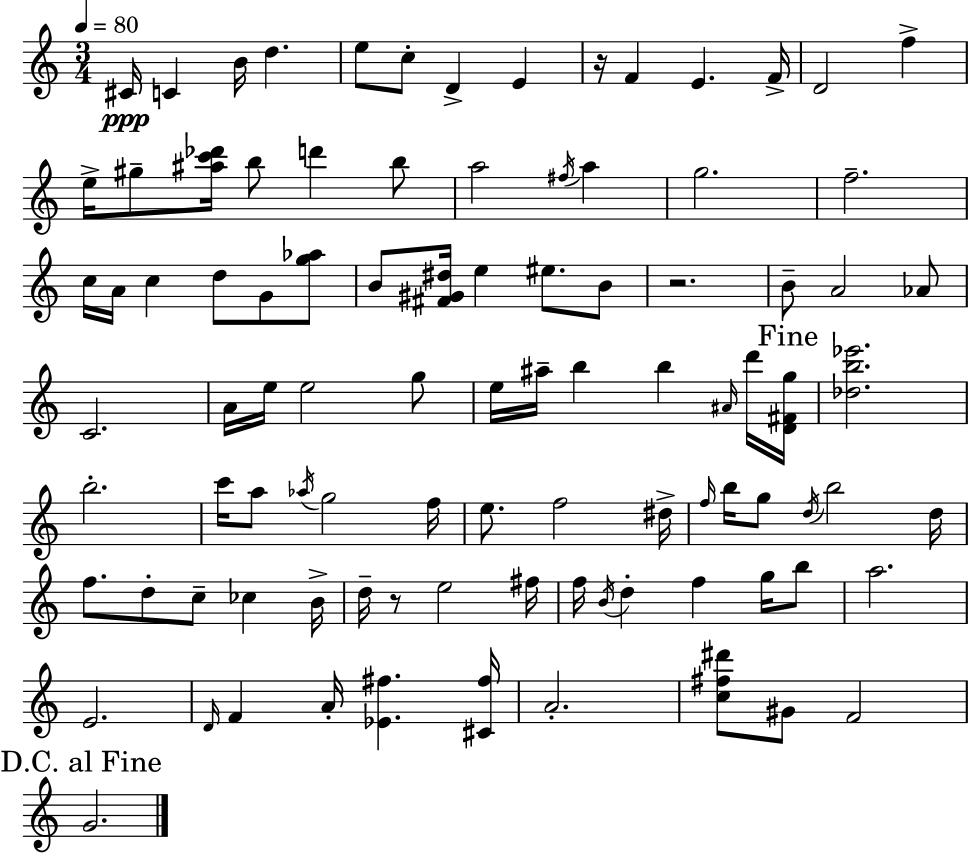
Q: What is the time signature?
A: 3/4